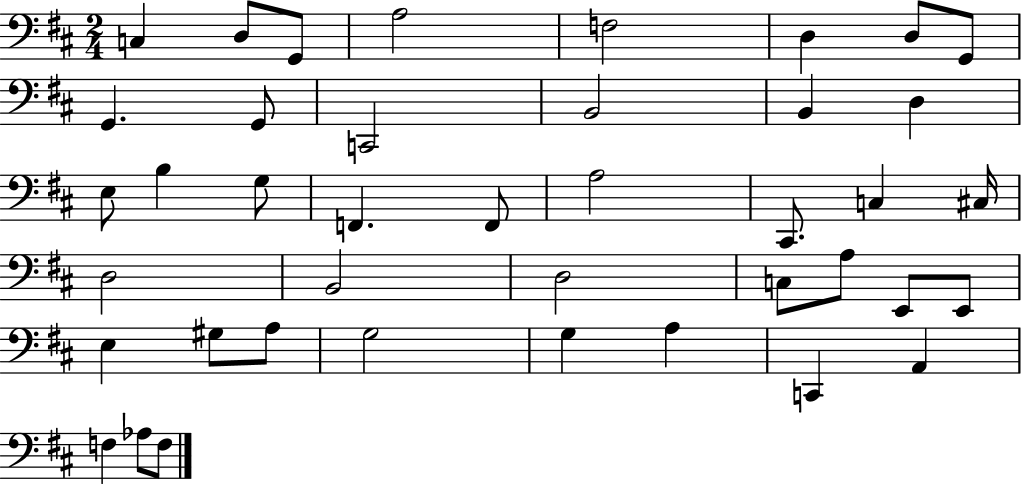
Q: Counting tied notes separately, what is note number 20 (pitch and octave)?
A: A3